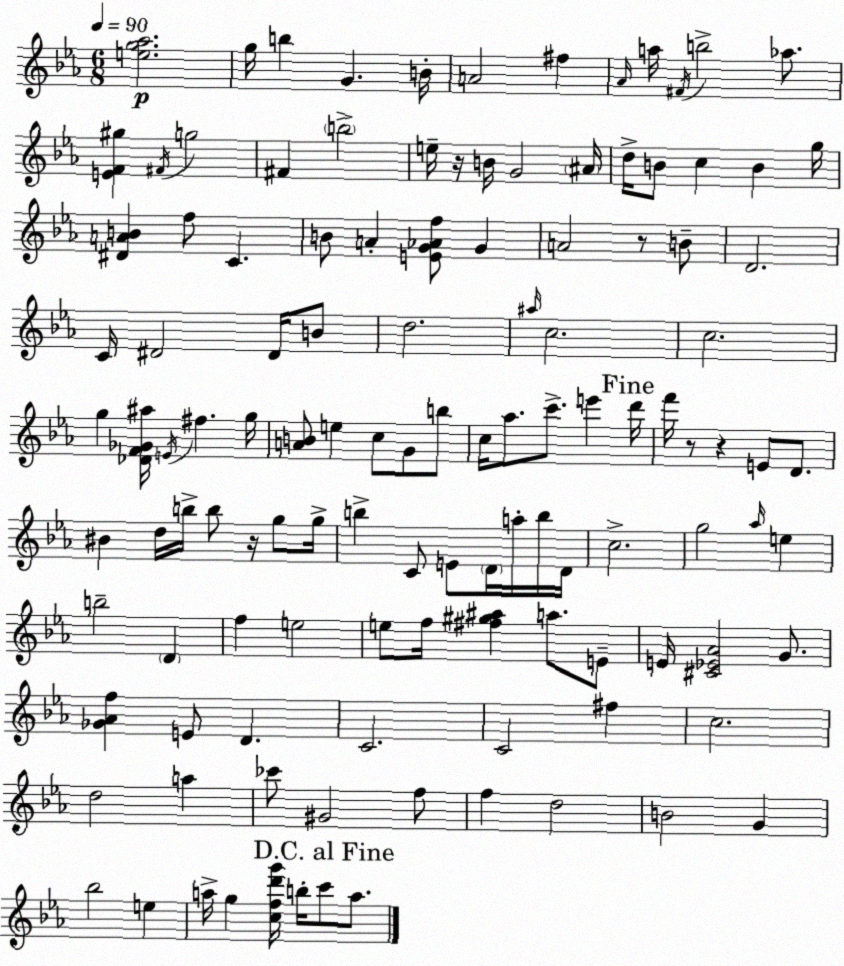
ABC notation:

X:1
T:
M:6/8
L:1/8
Q:1/4=90
K:Cm
!p![=ega]6 | g/2 =b2 G3 .=B/2 | =A4 ^f2 | {A/2} =a/2 {/^F/2} !accent!=b4 _a3/2 |
[=EF^g]2 {/^F/2} =g4 | ^F2 !accent!=b4 | !tenuto!=e/2 z/2 =B/2 G4 ^A/2 | !accent!d/2 =B c2 =B2 g/2 |
[^D=A=B]2 f C3 | =B .=A2 [=EG_Af] G2 | =A4 z !tenuto!=B | D6 |
C/2 ^D4 ^D/2 =B | d6 | {^a/2} c6 | c6 |
g2 [_DF_G^a]/2 {/=E/2} ^f3 =g/2 | [=A=B] =e2 c G =b | c/2 a3/2 !accent!c'3/2 =e'2 d'/2 "^Fine"| f'/2 z z2 =E D3/2 |
^B2 d/2 !accent!=b/2 =b z/2 g !accent!g/2 | !accent!=b2 C =E D/2 .=a/2 =b/2 D/2 | !accent!c6 | g4 {a/2} =e2 |
!tenuto!=b4 D2 | f2 =e4 | =e f/2 [^f^g^a]2 =a3/2 !tenuto!=E | =E/2 [^C_EA]4 G3/2 |
[_GAf]2 =E D3 | C6 | C4 ^f2 | c6 |
d4 =a2 | _c' ^G4 f | f2 d4 | =B4 G2 |
b4 =e2 | !accent!=a/2 g2 [cfd'g']/2 .=b/2 c' =a3/2 "^D.C. al Fine"|]